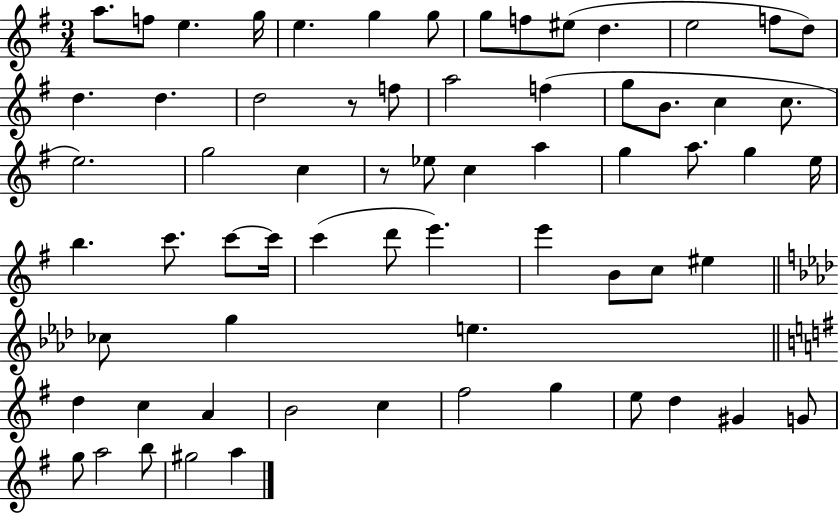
X:1
T:
M:3/4
L:1/8
K:G
a3/2 =f e3 g/2 | e3 g2 g | g =f (^e d3 | e4 =f d) |
d3 d3 | d4 z =f | a4 (=f2 | g B3/2 c2 c3/2 |
e6) | g4 c2 | z _e c2 a2 | g2 a3/2 g2 e/2 |
b3 c'3/2 c'- c'/2 | (c'2 d' e'3) | e'2 B c ^e2 ||
K:Fm
_c g2 =e3 ||
K:G
d2 c2 A2 | B4 c2 | f4 g2 | e d2 ^G2 =G |
g a4 b | ^g4 a2 |]